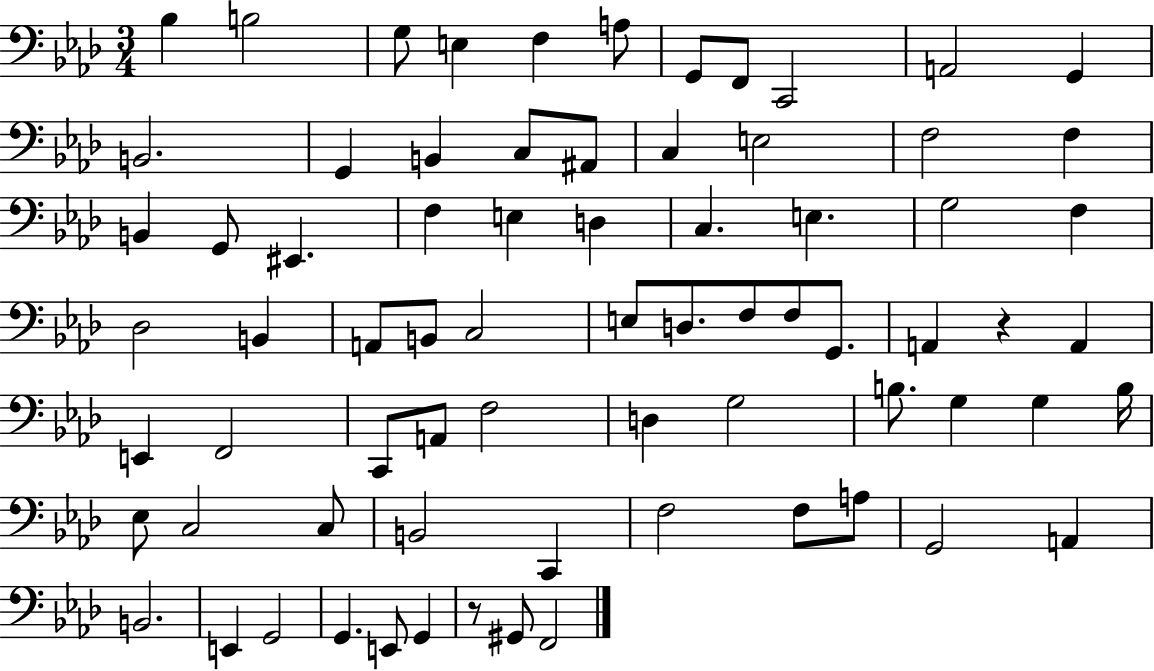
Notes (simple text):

Bb3/q B3/h G3/e E3/q F3/q A3/e G2/e F2/e C2/h A2/h G2/q B2/h. G2/q B2/q C3/e A#2/e C3/q E3/h F3/h F3/q B2/q G2/e E#2/q. F3/q E3/q D3/q C3/q. E3/q. G3/h F3/q Db3/h B2/q A2/e B2/e C3/h E3/e D3/e. F3/e F3/e G2/e. A2/q R/q A2/q E2/q F2/h C2/e A2/e F3/h D3/q G3/h B3/e. G3/q G3/q B3/s Eb3/e C3/h C3/e B2/h C2/q F3/h F3/e A3/e G2/h A2/q B2/h. E2/q G2/h G2/q. E2/e G2/q R/e G#2/e F2/h